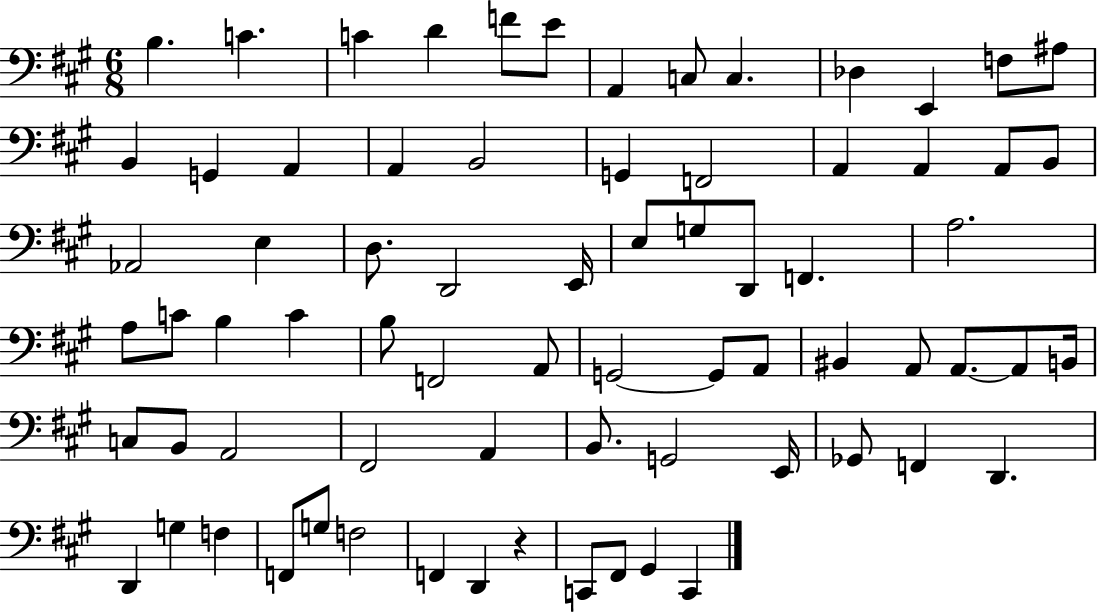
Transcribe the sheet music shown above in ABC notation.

X:1
T:
M:6/8
L:1/8
K:A clef=bass
B,3 =C3 | =C2 D2 =F E | A,,2 =C, =C,3 | _D,2 E,,2 =F, ^A, |
B,,2 =G,,2 A,,2 | A,,2 B,,4 | =G,,2 =F,,4 | A,,2 A,,2 A,, B,, |
_A,,4 E,2 | D,3/2 D,,4 E,,/2 | E, =G, D,, =F,,3 | A,6 |
A, =C B,2 =C2 | B, =F,,4 A,, | =G,,4- =G,, A,, | ^B,,2 A,, A,,3/2- A,, =B,,/2 |
=C, B,, A,,4 | F,,4 A,,2 | B,,3/2 =G,,4 E,,/2 | _G,, =F,,2 D,,3 |
D,,2 =G,2 =F,2 | =F,, =G, =F,4 | =F,,2 D,,2 z2 | =C,, F,, G,,2 =C,,2 |]